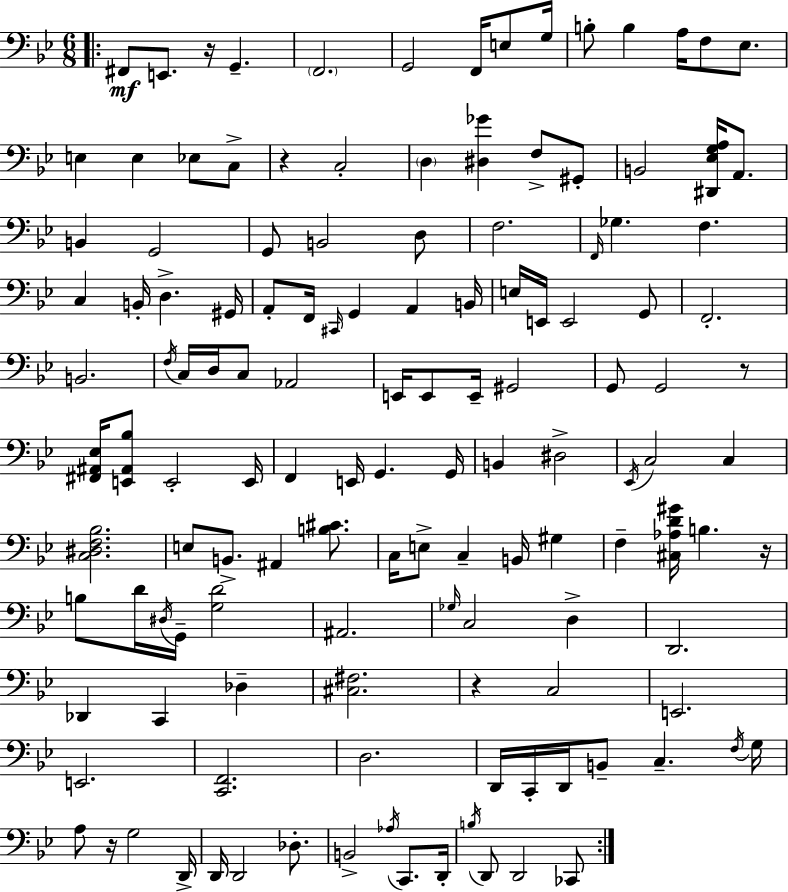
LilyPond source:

{
  \clef bass
  \numericTimeSignature
  \time 6/8
  \key bes \major
  \repeat volta 2 { \bar ".|:" fis,8\mf e,8. r16 g,4.-- | \parenthesize f,2. | g,2 f,16 e8 g16 | b8-. b4 a16 f8 ees8. | \break e4 e4 ees8 c8-> | r4 c2-. | \parenthesize d4 <dis ges'>4 f8-> gis,8-. | b,2 <dis, ees g a>16 a,8. | \break b,4 g,2 | g,8 b,2 d8 | f2. | \grace { f,16 } ges4. f4. | \break c4 b,16-. d4.-> gis,16 | a,8-. f,16 \grace { cis,16 } g,4 a,4 b,16 | e16 e,16 e,2 g,8 | f,2.-. | \break b,2. | \acciaccatura { f16 } c16 d16 c8 aes,2 | e,16 e,8 e,16-- gis,2 | g,8 g,2 r8 | \break <fis, ais, ees>16 <e, ais, bes>8 e,2-. e,16 | f,4 e,16 g,4. g,16 | b,4 dis2-> | \acciaccatura { ees,16 } c2 c4 | \break <c dis f bes>2. | e8 b,8.-> ais,4 <b cis'>8. | c16 e8-> c4-- b,16 gis4 | f4-- <cis aes d' gis'>16 b4. r16 | \break b8 d'16 \acciaccatura { dis16 } g,16-- <g d'>2 | ais,2. | \grace { ges16 } c2 d4-> | d,2. | \break des,4 c,4 des4-- | <cis fis>2. | r4 c2 | e,2. | \break e,2. | <c, f,>2. | d2. | d,16 c,16-. d,16 b,8-- c4.-- \acciaccatura { f16 } g16 | \break a8 r16 g2 d,16-> | d,16 d,2 des8.-. | b,2-> \acciaccatura { aes16 } c,8. d,16-. | \acciaccatura { b16 } d,8 d,2 ces,8 | \break }
}